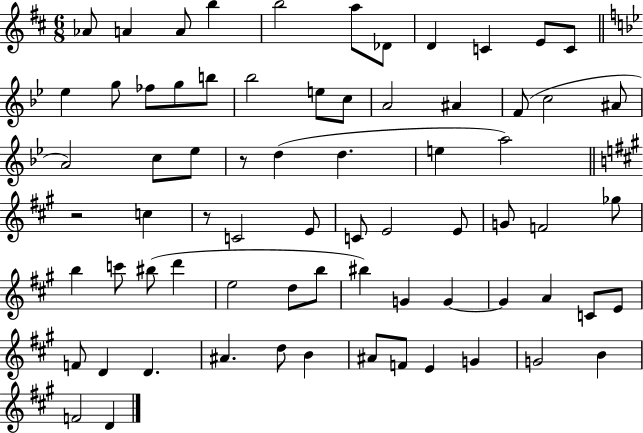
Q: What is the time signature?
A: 6/8